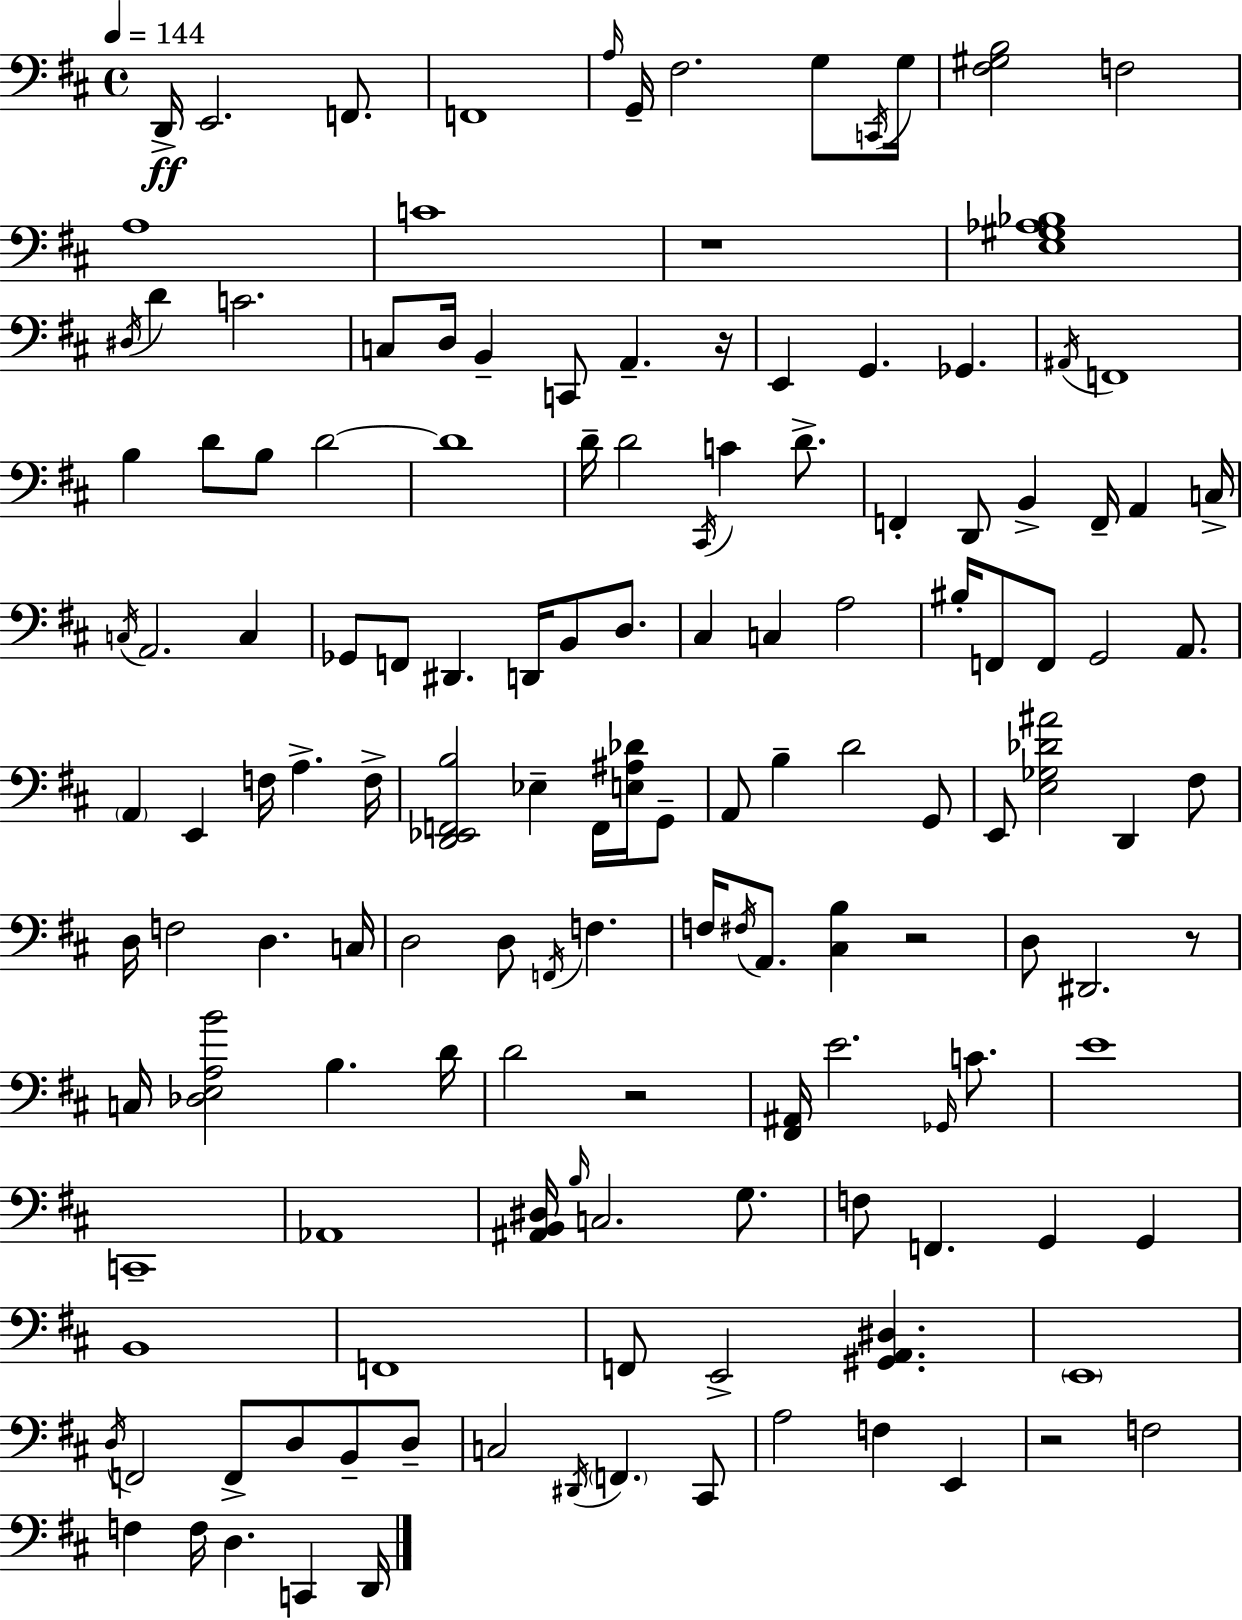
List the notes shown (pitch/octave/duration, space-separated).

D2/s E2/h. F2/e. F2/w {A3/s} G2/s F#3/h. G3/e {C2/s} G3/s [F#3,G#3,B3]/h F3/h A3/w C4/w R/w [E3,G#3,Ab3,Bb3]/w {D#3/s} D4/q C4/h. C3/e D3/s B2/q C2/e A2/q. R/s E2/q G2/q. Gb2/q. {A#2/s} F2/w B3/q D4/e B3/e D4/h D4/w D4/s D4/h {C#2/s} C4/q D4/e. F2/q D2/e B2/q F2/s A2/q C3/s {C3/s} A2/h. C3/q Gb2/e F2/e D#2/q. D2/s B2/e D3/e. C#3/q C3/q A3/h B#3/s F2/e F2/e G2/h A2/e. A2/q E2/q F3/s A3/q. F3/s [D2,Eb2,F2,B3]/h Eb3/q F2/s [E3,A#3,Db4]/s G2/e A2/e B3/q D4/h G2/e E2/e [E3,Gb3,Db4,A#4]/h D2/q F#3/e D3/s F3/h D3/q. C3/s D3/h D3/e {F2/s} F3/q. F3/s {F#3/s} A2/e. [C#3,B3]/q R/h D3/e D#2/h. R/e C3/s [Db3,E3,A3,B4]/h B3/q. D4/s D4/h R/h [F#2,A#2]/s E4/h. {Gb2/s} C4/e. E4/w C2/w Ab2/w [A#2,B2,D#3]/s {B3/s} C3/h. G3/e. F3/e F2/q. G2/q G2/q B2/w F2/w F2/e E2/h [G#2,A2,D#3]/q. E2/w {D3/s} F2/h F2/e D3/e B2/e D3/e C3/h {D#2/s} F2/q. C#2/e A3/h F3/q E2/q R/h F3/h F3/q F3/s D3/q. C2/q D2/s